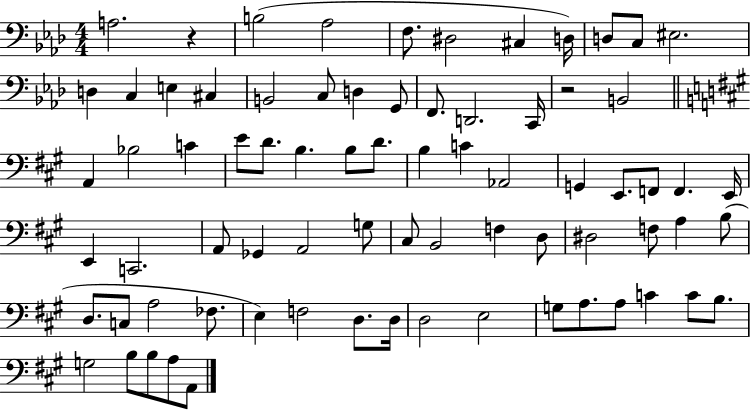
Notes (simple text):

A3/h. R/q B3/h Ab3/h F3/e. D#3/h C#3/q D3/s D3/e C3/e E#3/h. D3/q C3/q E3/q C#3/q B2/h C3/e D3/q G2/e F2/e. D2/h. C2/s R/h B2/h A2/q Bb3/h C4/q E4/e D4/e. B3/q. B3/e D4/e. B3/q C4/q Ab2/h G2/q E2/e. F2/e F2/q. E2/s E2/q C2/h. A2/e Gb2/q A2/h G3/e C#3/e B2/h F3/q D3/e D#3/h F3/e A3/q B3/e D3/e. C3/e A3/h Fb3/e. E3/q F3/h D3/e. D3/s D3/h E3/h G3/e A3/e. A3/e C4/q C4/e B3/e. G3/h B3/e B3/e A3/e A2/e